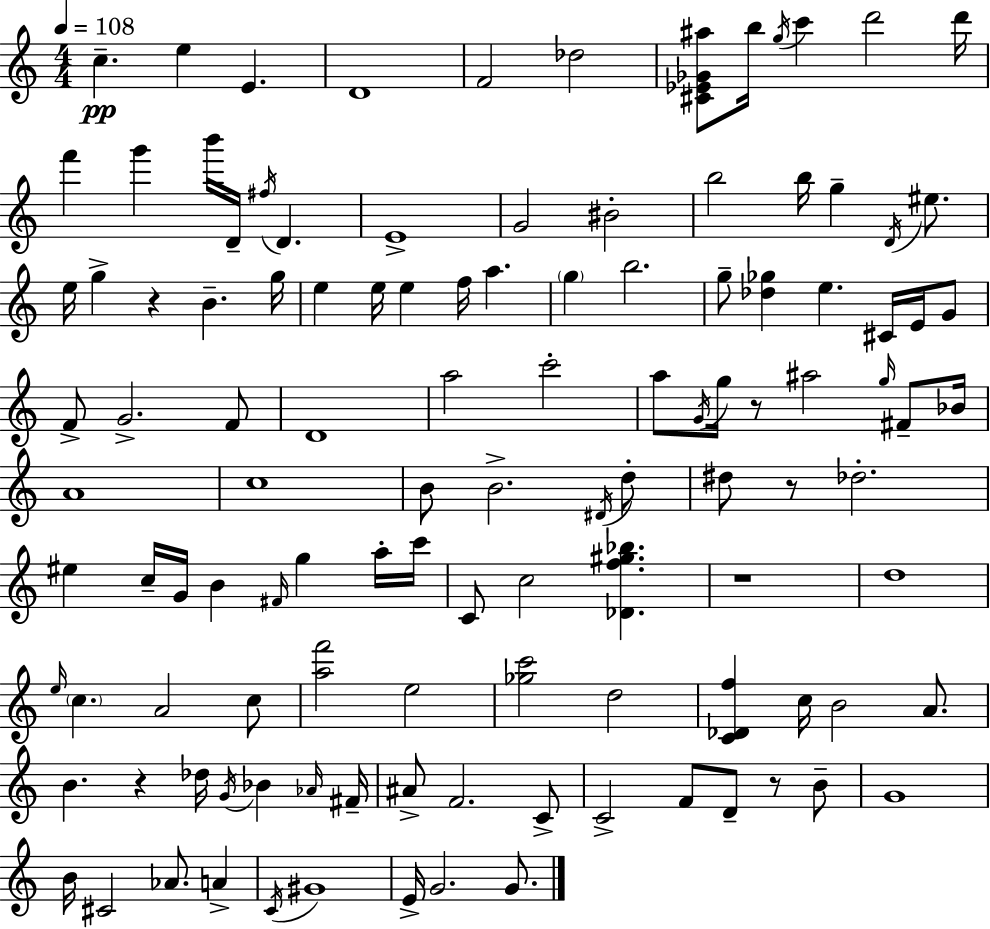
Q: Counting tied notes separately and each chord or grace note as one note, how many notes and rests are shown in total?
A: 117